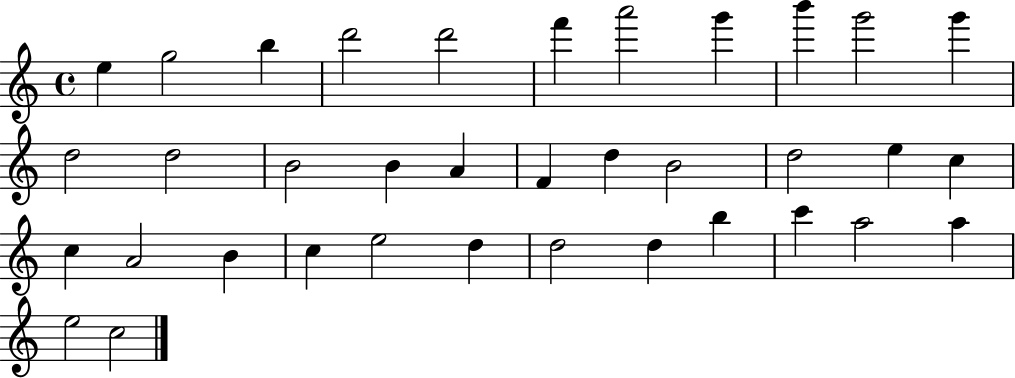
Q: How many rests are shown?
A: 0